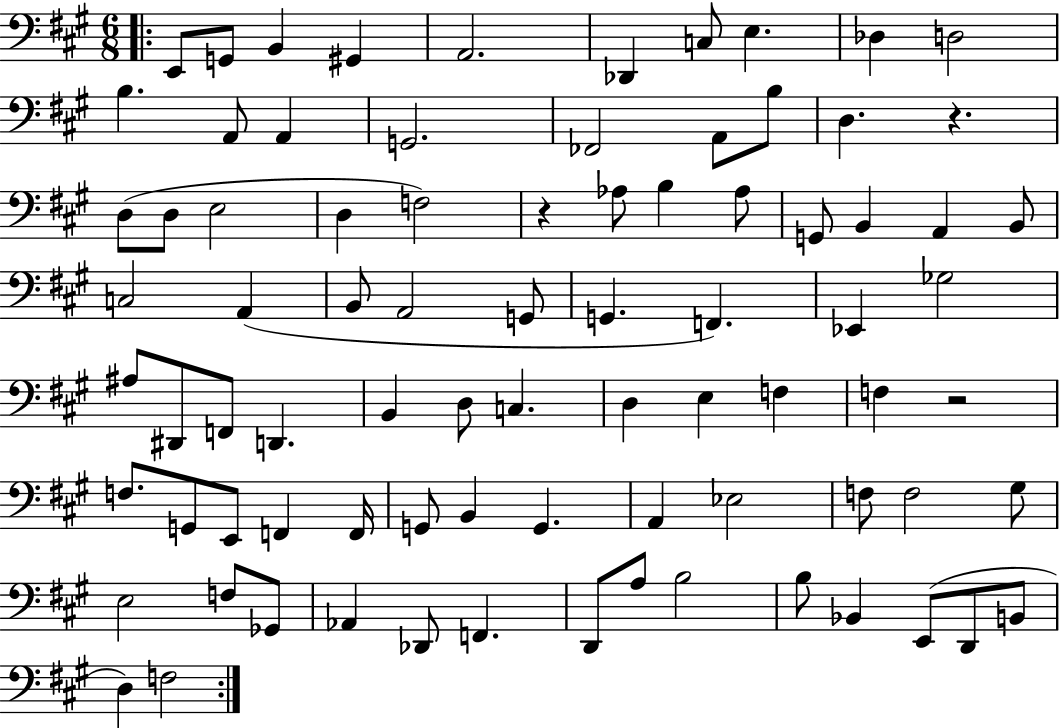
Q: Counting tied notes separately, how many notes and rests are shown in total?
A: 82